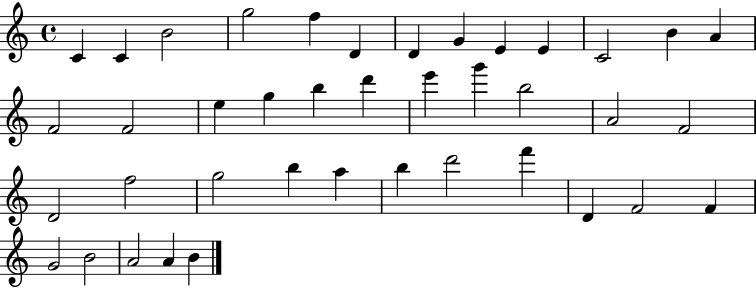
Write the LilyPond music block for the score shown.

{
  \clef treble
  \time 4/4
  \defaultTimeSignature
  \key c \major
  c'4 c'4 b'2 | g''2 f''4 d'4 | d'4 g'4 e'4 e'4 | c'2 b'4 a'4 | \break f'2 f'2 | e''4 g''4 b''4 d'''4 | e'''4 g'''4 b''2 | a'2 f'2 | \break d'2 f''2 | g''2 b''4 a''4 | b''4 d'''2 f'''4 | d'4 f'2 f'4 | \break g'2 b'2 | a'2 a'4 b'4 | \bar "|."
}